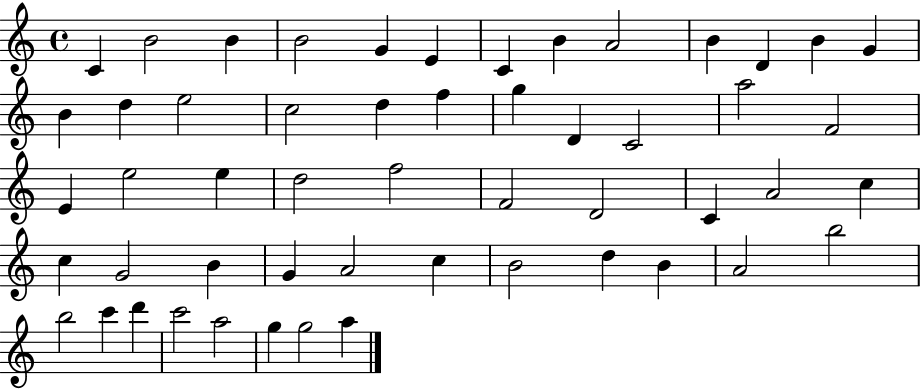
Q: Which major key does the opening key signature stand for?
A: C major